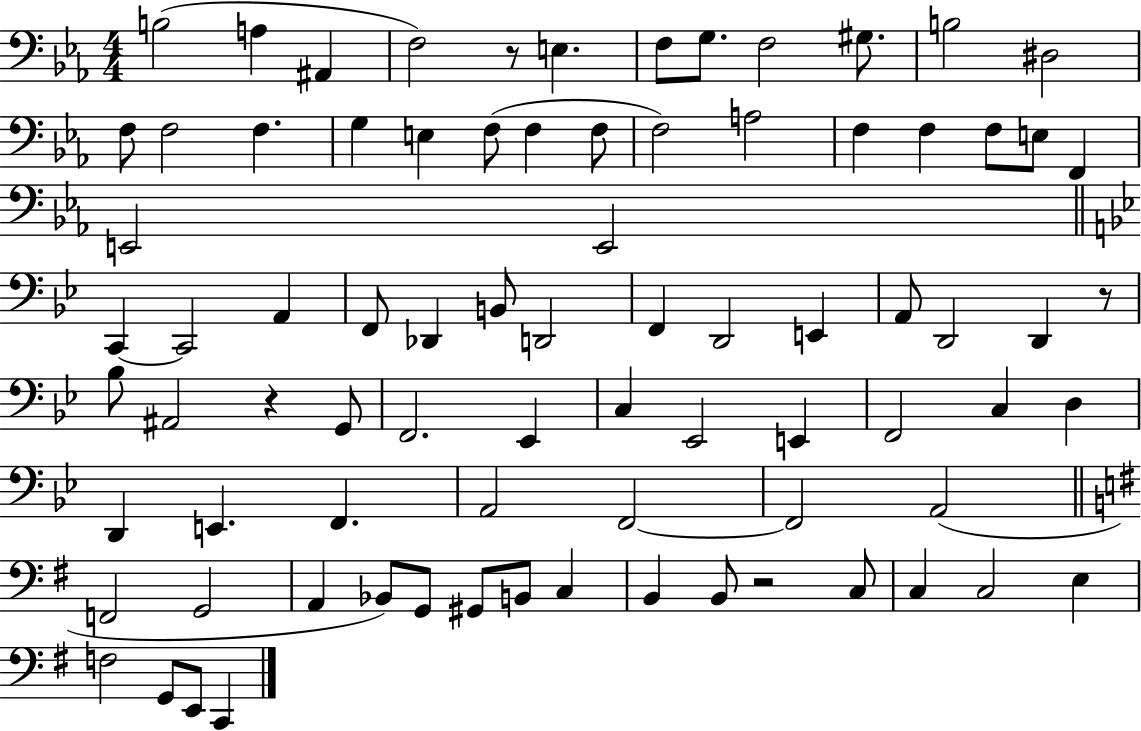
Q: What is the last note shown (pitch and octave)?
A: C2